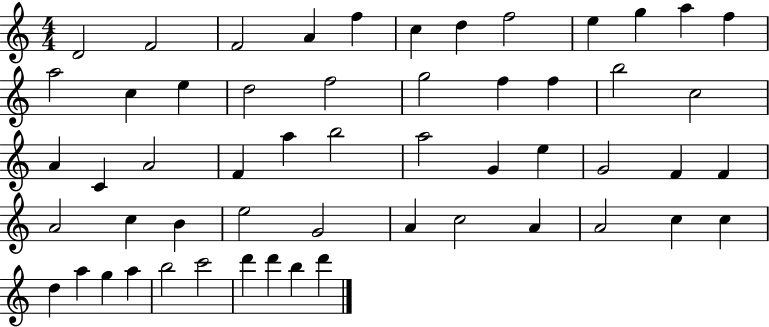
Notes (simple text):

D4/h F4/h F4/h A4/q F5/q C5/q D5/q F5/h E5/q G5/q A5/q F5/q A5/h C5/q E5/q D5/h F5/h G5/h F5/q F5/q B5/h C5/h A4/q C4/q A4/h F4/q A5/q B5/h A5/h G4/q E5/q G4/h F4/q F4/q A4/h C5/q B4/q E5/h G4/h A4/q C5/h A4/q A4/h C5/q C5/q D5/q A5/q G5/q A5/q B5/h C6/h D6/q D6/q B5/q D6/q